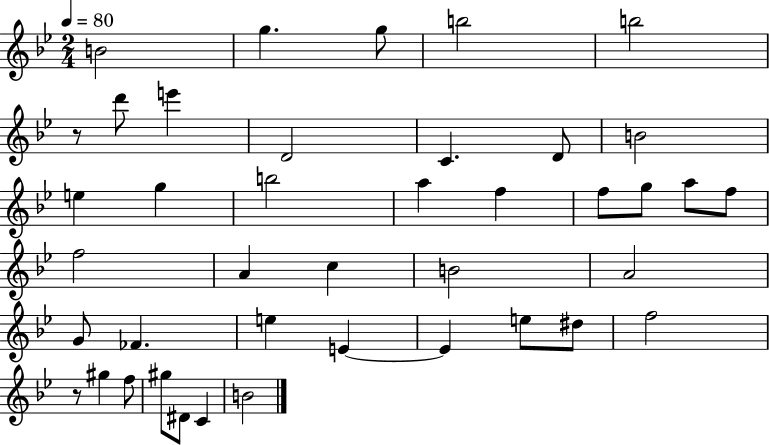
X:1
T:
M:2/4
L:1/8
Q:1/4=80
K:Bb
=B4 | g3 g | =b4 | =b4 |
z d' =e'2 | D4 | C3 D | =B4 |
=e2 g2 | =b4 | a2 f2 | f g a f |
f4 | A2 c2 | =B4 | A4 |
G _F3 | =e2 =E2- | =E2 =e ^d | f4 |
z ^g2 f | ^g ^D C2 | =B4 |]